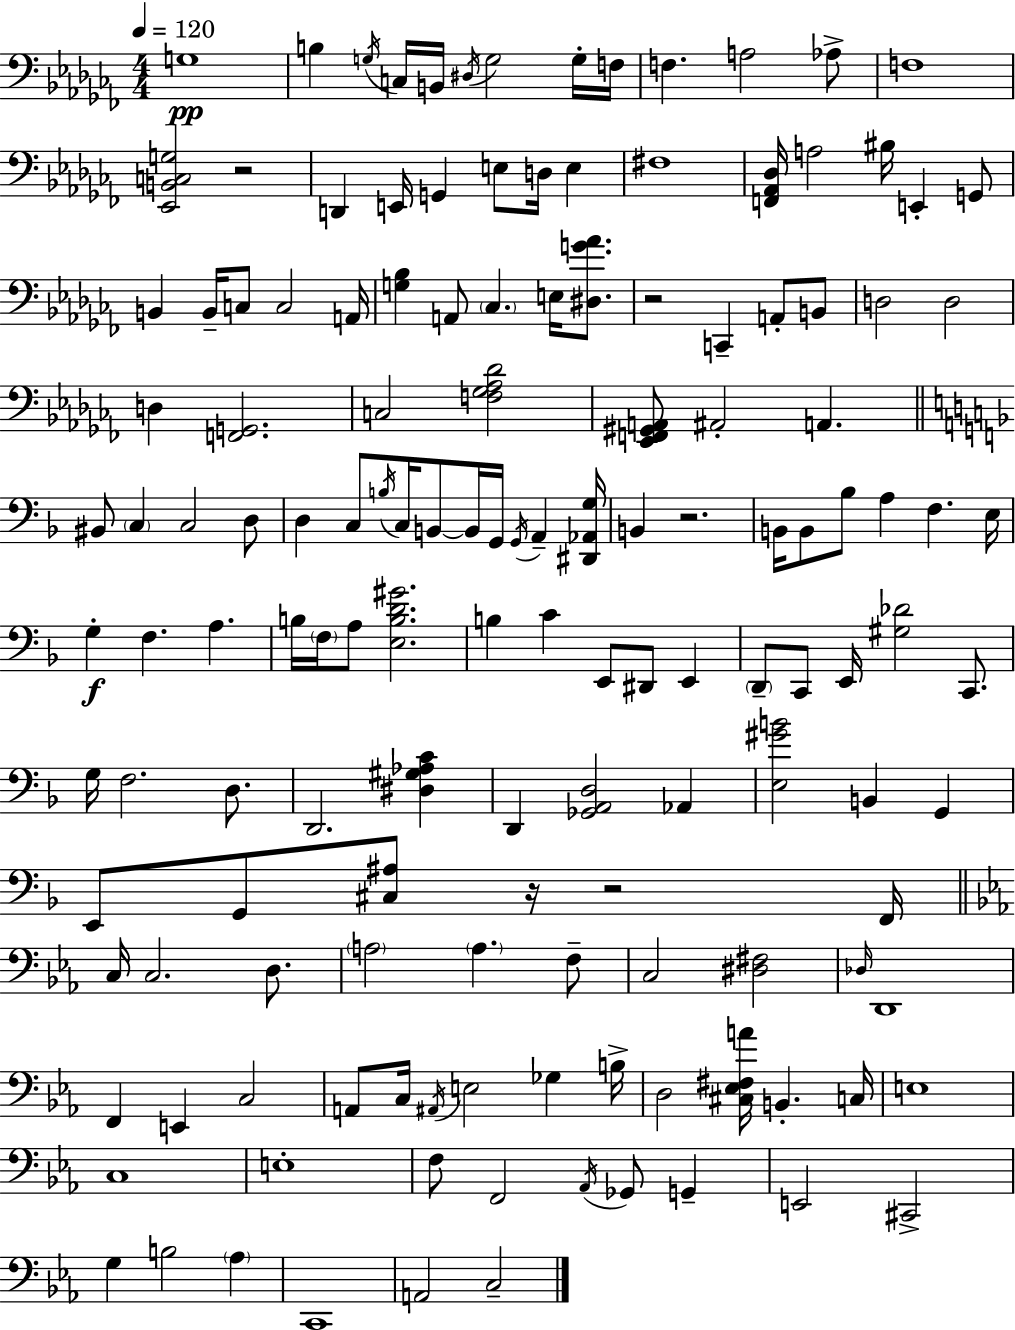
{
  \clef bass
  \numericTimeSignature
  \time 4/4
  \key aes \minor
  \tempo 4 = 120
  g1\pp | b4 \acciaccatura { g16 } c16 b,16 \acciaccatura { dis16 } g2 g16-. f16 | f4. a2 aes8-> | f1 | \break <ees, b, c g>2 r2 | d,4 e,16 g,4 e8 d16 e4 | fis1 | <f, aes, des>16 a2 bis16 e,4-. g,8 | \break b,4 b,16-- c8 c2 a,16 | <g bes>4 a,8 \parenthesize ces4. e16 <dis g' aes'>8. | r2 c,4-- a,8-. b,8 | d2 d2 | \break d4 <f, g,>2. | c2 <f ges aes des'>2 | <ees, f, gis, a,>8 ais,2-. a,4. | \bar "||" \break \key f \major bis,8 \parenthesize c4 c2 d8 | d4 c8 \acciaccatura { b16 } c16 b,8~ b,16 g,16 \acciaccatura { g,16 } a,4-- <dis, aes, g>16 | b,4 r2. | b,16 b,8 bes8 a4 f4. e16 | \break g4-.\f f4. a4. | b16 \parenthesize f16 a8 <e b d' gis'>2. | b4 c'4 e,8 dis,8 e,4 | \parenthesize d,8-- c,8 e,16 <gis des'>2 c,8. | \break g16 f2. d8. | d,2. <dis gis aes c'>4 | d,4 <ges, a, d>2 aes,4 | <e gis' b'>2 b,4 g,4 | \break e,8 g,8 <cis ais>8 r16 r2 f,16 | \bar "||" \break \key ees \major c16 c2. d8. | \parenthesize a2 \parenthesize a4. f8-- | c2 <dis fis>2 | \grace { des16 } d,1 | \break f,4 e,4 c2 | a,8 c16 \acciaccatura { ais,16 } e2 ges4 b16-> | d2 <cis ees fis a'>16 b,4.-. c16 | e1 | \break c1 | e1-. | f8 f,2 \acciaccatura { aes,16 } ges,8 g,4-- | e,2 cis,2-> | \break g4 b2 \parenthesize aes4 | c,1 | a,2 c2-- | \bar "|."
}